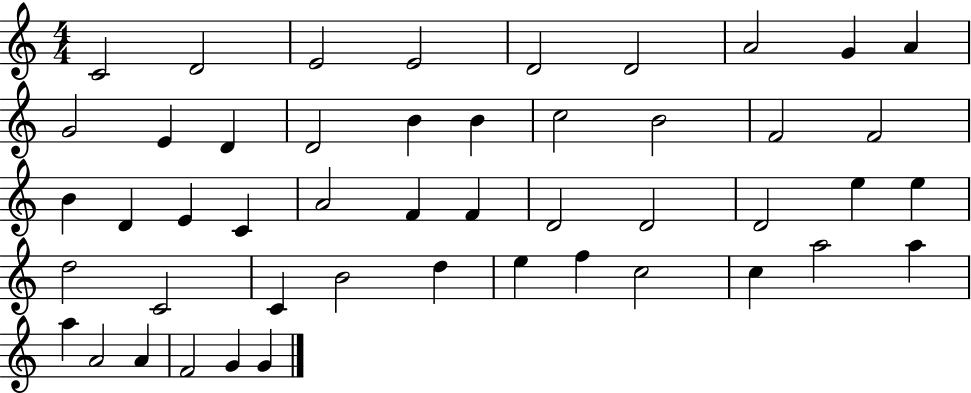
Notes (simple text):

C4/h D4/h E4/h E4/h D4/h D4/h A4/h G4/q A4/q G4/h E4/q D4/q D4/h B4/q B4/q C5/h B4/h F4/h F4/h B4/q D4/q E4/q C4/q A4/h F4/q F4/q D4/h D4/h D4/h E5/q E5/q D5/h C4/h C4/q B4/h D5/q E5/q F5/q C5/h C5/q A5/h A5/q A5/q A4/h A4/q F4/h G4/q G4/q